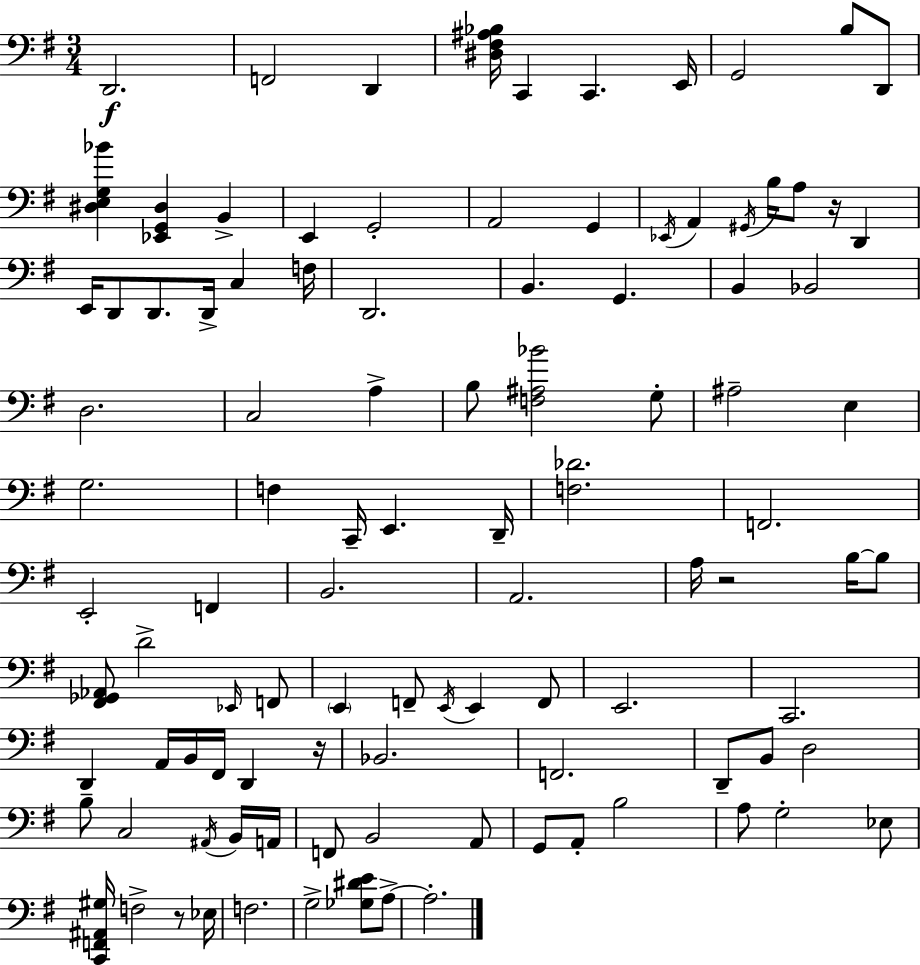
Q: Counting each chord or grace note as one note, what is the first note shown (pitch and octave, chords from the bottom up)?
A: D2